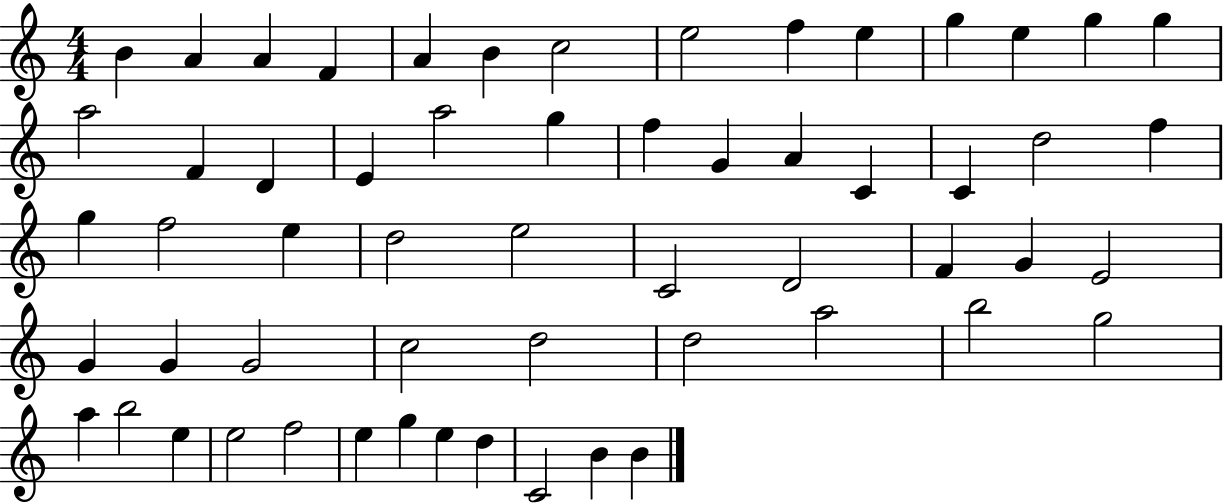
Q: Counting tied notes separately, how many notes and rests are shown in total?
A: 58